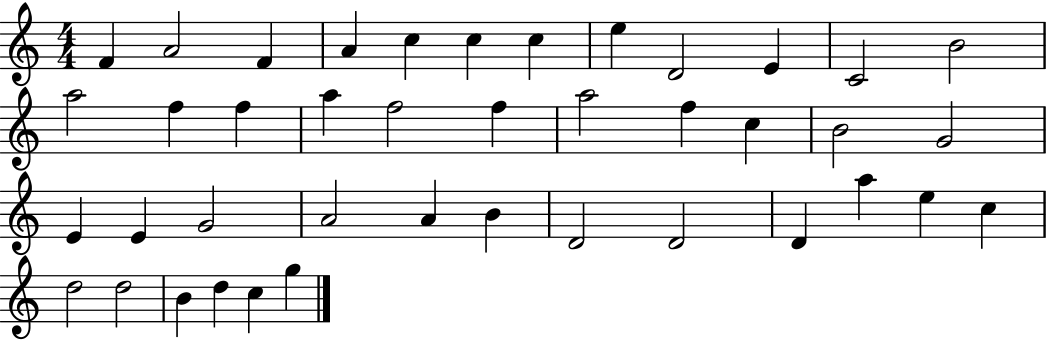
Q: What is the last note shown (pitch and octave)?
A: G5